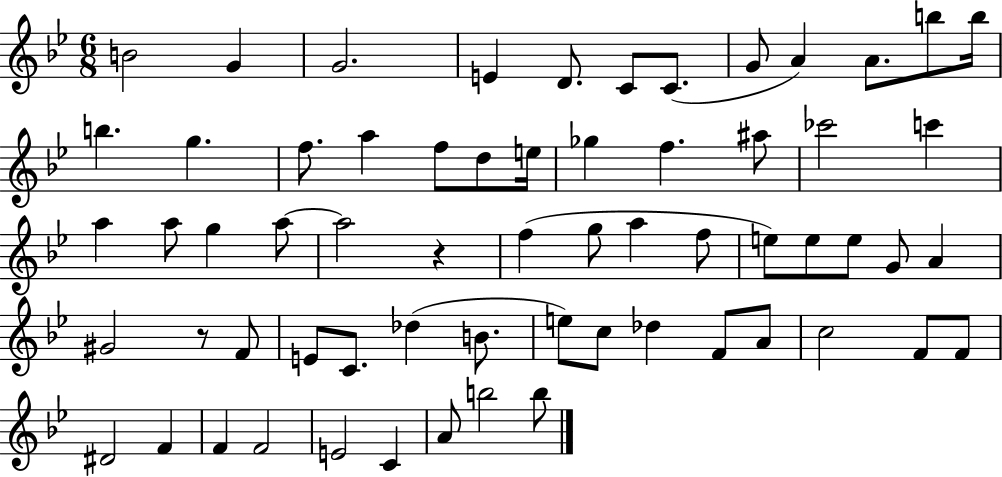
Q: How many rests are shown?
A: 2